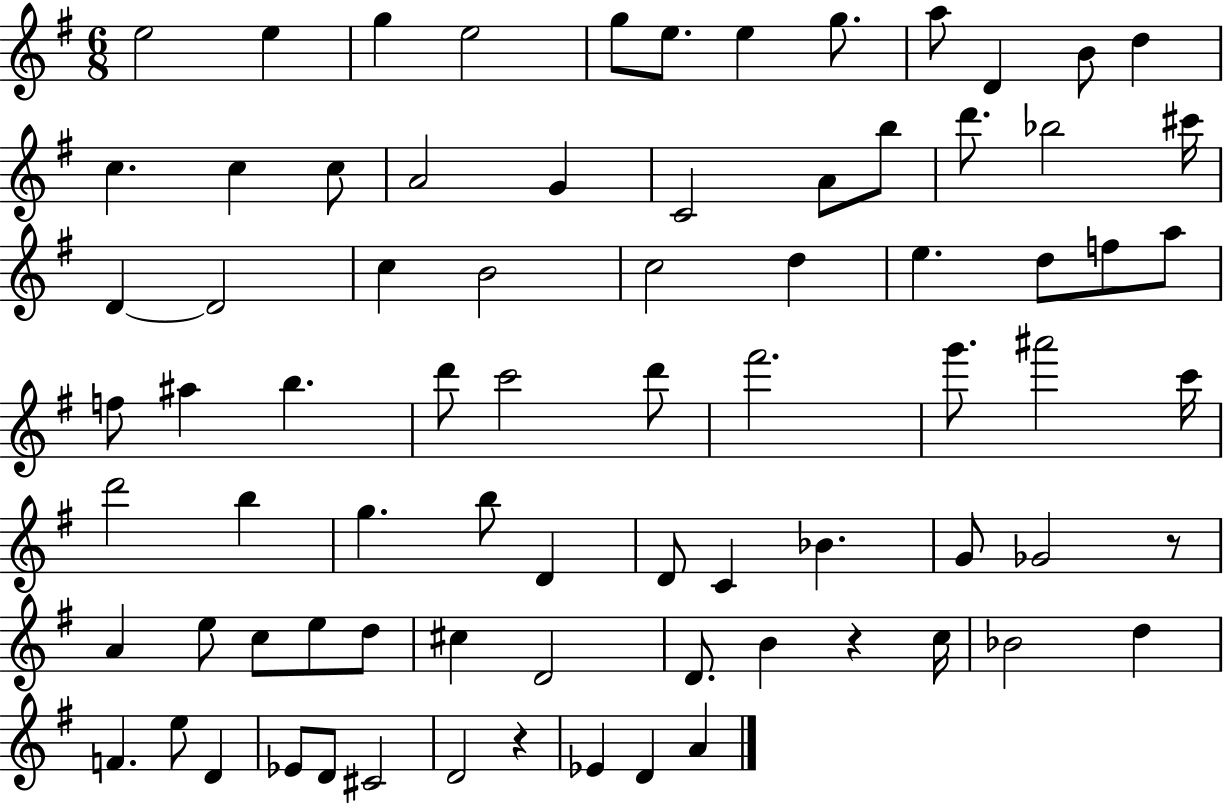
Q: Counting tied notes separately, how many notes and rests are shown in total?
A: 78